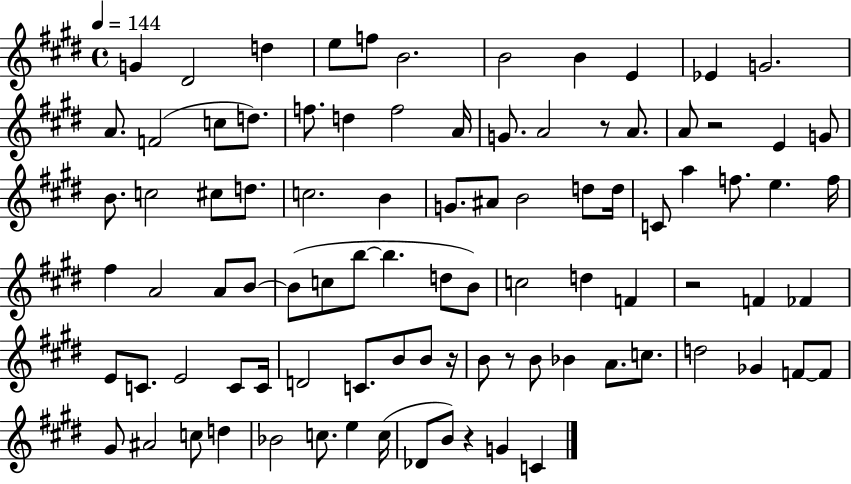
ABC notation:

X:1
T:
M:C
L:1/8
Q:1/4=144
K:E
=G2 D4 =d2 | e =f B6 | B4 B2 E2 | _E2 =G6 |
A3/2 (=F4 =c =d3/2) | =f3/2 =d2 =f4 A/2 | =G3/2 A4 z A3/2 | A z4 E2 =G |
B3/2 =c4 ^c =d3/2 | =c6 B2 | =G3/2 ^A B4 =d =d/2 | =C a2 =f3/2 e3 =f/2 |
f2 A4 A B- | (B =c b- b3 =d B) | =c4 =d2 =F2 | z4 =F2 _F2 |
E =C3/2 E4 =C =C/2 | =D4 =C3/2 B B z/2 | B z B _B2 A3/2 =c3/2 | =d4 _G2 =F- =F |
G ^A4 =c =d2 | _B4 =c3/2 e2 (=c/2 | _D B) z2 =G2 =C2 |]